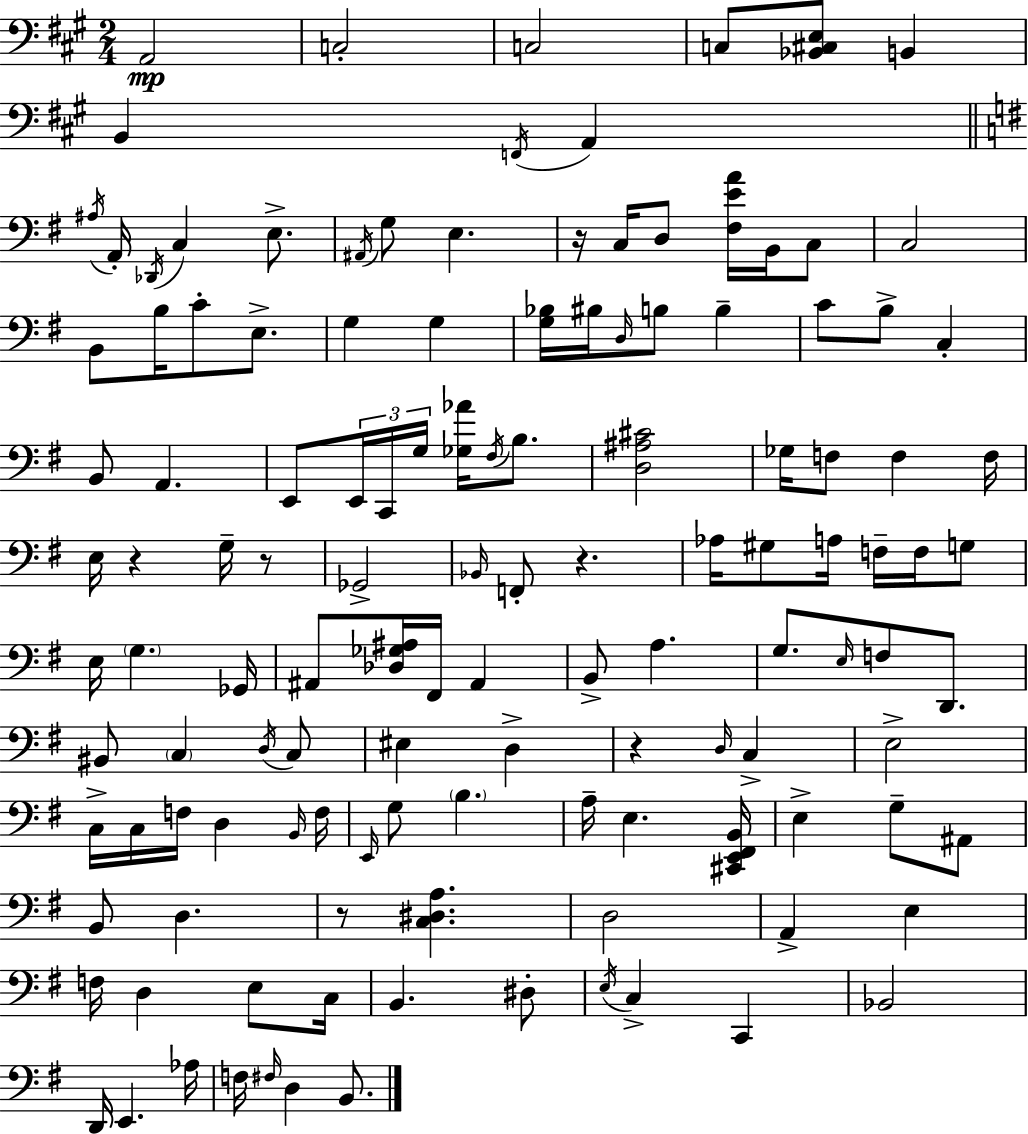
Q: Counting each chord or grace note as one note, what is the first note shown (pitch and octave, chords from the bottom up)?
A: A2